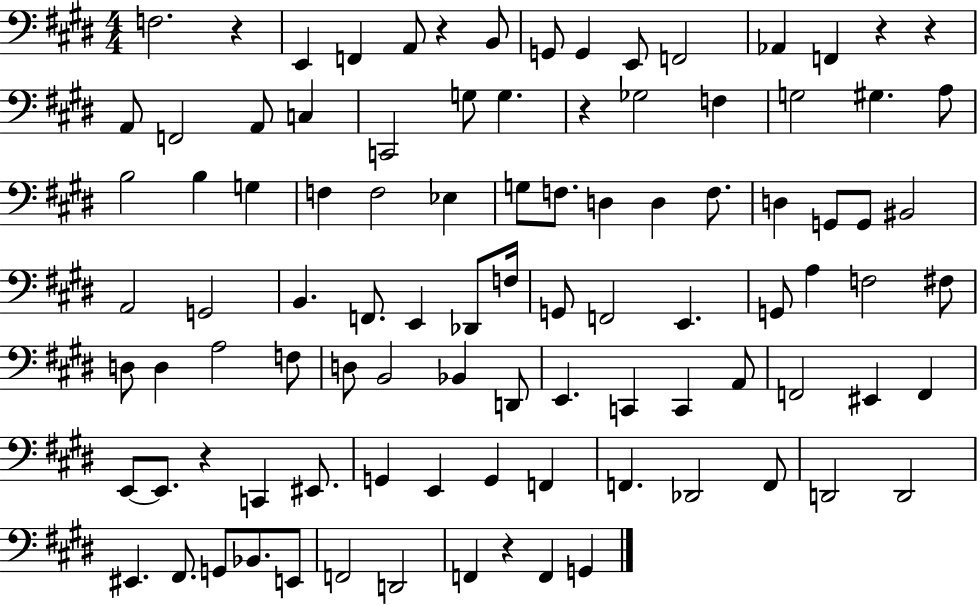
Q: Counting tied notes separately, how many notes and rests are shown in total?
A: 97